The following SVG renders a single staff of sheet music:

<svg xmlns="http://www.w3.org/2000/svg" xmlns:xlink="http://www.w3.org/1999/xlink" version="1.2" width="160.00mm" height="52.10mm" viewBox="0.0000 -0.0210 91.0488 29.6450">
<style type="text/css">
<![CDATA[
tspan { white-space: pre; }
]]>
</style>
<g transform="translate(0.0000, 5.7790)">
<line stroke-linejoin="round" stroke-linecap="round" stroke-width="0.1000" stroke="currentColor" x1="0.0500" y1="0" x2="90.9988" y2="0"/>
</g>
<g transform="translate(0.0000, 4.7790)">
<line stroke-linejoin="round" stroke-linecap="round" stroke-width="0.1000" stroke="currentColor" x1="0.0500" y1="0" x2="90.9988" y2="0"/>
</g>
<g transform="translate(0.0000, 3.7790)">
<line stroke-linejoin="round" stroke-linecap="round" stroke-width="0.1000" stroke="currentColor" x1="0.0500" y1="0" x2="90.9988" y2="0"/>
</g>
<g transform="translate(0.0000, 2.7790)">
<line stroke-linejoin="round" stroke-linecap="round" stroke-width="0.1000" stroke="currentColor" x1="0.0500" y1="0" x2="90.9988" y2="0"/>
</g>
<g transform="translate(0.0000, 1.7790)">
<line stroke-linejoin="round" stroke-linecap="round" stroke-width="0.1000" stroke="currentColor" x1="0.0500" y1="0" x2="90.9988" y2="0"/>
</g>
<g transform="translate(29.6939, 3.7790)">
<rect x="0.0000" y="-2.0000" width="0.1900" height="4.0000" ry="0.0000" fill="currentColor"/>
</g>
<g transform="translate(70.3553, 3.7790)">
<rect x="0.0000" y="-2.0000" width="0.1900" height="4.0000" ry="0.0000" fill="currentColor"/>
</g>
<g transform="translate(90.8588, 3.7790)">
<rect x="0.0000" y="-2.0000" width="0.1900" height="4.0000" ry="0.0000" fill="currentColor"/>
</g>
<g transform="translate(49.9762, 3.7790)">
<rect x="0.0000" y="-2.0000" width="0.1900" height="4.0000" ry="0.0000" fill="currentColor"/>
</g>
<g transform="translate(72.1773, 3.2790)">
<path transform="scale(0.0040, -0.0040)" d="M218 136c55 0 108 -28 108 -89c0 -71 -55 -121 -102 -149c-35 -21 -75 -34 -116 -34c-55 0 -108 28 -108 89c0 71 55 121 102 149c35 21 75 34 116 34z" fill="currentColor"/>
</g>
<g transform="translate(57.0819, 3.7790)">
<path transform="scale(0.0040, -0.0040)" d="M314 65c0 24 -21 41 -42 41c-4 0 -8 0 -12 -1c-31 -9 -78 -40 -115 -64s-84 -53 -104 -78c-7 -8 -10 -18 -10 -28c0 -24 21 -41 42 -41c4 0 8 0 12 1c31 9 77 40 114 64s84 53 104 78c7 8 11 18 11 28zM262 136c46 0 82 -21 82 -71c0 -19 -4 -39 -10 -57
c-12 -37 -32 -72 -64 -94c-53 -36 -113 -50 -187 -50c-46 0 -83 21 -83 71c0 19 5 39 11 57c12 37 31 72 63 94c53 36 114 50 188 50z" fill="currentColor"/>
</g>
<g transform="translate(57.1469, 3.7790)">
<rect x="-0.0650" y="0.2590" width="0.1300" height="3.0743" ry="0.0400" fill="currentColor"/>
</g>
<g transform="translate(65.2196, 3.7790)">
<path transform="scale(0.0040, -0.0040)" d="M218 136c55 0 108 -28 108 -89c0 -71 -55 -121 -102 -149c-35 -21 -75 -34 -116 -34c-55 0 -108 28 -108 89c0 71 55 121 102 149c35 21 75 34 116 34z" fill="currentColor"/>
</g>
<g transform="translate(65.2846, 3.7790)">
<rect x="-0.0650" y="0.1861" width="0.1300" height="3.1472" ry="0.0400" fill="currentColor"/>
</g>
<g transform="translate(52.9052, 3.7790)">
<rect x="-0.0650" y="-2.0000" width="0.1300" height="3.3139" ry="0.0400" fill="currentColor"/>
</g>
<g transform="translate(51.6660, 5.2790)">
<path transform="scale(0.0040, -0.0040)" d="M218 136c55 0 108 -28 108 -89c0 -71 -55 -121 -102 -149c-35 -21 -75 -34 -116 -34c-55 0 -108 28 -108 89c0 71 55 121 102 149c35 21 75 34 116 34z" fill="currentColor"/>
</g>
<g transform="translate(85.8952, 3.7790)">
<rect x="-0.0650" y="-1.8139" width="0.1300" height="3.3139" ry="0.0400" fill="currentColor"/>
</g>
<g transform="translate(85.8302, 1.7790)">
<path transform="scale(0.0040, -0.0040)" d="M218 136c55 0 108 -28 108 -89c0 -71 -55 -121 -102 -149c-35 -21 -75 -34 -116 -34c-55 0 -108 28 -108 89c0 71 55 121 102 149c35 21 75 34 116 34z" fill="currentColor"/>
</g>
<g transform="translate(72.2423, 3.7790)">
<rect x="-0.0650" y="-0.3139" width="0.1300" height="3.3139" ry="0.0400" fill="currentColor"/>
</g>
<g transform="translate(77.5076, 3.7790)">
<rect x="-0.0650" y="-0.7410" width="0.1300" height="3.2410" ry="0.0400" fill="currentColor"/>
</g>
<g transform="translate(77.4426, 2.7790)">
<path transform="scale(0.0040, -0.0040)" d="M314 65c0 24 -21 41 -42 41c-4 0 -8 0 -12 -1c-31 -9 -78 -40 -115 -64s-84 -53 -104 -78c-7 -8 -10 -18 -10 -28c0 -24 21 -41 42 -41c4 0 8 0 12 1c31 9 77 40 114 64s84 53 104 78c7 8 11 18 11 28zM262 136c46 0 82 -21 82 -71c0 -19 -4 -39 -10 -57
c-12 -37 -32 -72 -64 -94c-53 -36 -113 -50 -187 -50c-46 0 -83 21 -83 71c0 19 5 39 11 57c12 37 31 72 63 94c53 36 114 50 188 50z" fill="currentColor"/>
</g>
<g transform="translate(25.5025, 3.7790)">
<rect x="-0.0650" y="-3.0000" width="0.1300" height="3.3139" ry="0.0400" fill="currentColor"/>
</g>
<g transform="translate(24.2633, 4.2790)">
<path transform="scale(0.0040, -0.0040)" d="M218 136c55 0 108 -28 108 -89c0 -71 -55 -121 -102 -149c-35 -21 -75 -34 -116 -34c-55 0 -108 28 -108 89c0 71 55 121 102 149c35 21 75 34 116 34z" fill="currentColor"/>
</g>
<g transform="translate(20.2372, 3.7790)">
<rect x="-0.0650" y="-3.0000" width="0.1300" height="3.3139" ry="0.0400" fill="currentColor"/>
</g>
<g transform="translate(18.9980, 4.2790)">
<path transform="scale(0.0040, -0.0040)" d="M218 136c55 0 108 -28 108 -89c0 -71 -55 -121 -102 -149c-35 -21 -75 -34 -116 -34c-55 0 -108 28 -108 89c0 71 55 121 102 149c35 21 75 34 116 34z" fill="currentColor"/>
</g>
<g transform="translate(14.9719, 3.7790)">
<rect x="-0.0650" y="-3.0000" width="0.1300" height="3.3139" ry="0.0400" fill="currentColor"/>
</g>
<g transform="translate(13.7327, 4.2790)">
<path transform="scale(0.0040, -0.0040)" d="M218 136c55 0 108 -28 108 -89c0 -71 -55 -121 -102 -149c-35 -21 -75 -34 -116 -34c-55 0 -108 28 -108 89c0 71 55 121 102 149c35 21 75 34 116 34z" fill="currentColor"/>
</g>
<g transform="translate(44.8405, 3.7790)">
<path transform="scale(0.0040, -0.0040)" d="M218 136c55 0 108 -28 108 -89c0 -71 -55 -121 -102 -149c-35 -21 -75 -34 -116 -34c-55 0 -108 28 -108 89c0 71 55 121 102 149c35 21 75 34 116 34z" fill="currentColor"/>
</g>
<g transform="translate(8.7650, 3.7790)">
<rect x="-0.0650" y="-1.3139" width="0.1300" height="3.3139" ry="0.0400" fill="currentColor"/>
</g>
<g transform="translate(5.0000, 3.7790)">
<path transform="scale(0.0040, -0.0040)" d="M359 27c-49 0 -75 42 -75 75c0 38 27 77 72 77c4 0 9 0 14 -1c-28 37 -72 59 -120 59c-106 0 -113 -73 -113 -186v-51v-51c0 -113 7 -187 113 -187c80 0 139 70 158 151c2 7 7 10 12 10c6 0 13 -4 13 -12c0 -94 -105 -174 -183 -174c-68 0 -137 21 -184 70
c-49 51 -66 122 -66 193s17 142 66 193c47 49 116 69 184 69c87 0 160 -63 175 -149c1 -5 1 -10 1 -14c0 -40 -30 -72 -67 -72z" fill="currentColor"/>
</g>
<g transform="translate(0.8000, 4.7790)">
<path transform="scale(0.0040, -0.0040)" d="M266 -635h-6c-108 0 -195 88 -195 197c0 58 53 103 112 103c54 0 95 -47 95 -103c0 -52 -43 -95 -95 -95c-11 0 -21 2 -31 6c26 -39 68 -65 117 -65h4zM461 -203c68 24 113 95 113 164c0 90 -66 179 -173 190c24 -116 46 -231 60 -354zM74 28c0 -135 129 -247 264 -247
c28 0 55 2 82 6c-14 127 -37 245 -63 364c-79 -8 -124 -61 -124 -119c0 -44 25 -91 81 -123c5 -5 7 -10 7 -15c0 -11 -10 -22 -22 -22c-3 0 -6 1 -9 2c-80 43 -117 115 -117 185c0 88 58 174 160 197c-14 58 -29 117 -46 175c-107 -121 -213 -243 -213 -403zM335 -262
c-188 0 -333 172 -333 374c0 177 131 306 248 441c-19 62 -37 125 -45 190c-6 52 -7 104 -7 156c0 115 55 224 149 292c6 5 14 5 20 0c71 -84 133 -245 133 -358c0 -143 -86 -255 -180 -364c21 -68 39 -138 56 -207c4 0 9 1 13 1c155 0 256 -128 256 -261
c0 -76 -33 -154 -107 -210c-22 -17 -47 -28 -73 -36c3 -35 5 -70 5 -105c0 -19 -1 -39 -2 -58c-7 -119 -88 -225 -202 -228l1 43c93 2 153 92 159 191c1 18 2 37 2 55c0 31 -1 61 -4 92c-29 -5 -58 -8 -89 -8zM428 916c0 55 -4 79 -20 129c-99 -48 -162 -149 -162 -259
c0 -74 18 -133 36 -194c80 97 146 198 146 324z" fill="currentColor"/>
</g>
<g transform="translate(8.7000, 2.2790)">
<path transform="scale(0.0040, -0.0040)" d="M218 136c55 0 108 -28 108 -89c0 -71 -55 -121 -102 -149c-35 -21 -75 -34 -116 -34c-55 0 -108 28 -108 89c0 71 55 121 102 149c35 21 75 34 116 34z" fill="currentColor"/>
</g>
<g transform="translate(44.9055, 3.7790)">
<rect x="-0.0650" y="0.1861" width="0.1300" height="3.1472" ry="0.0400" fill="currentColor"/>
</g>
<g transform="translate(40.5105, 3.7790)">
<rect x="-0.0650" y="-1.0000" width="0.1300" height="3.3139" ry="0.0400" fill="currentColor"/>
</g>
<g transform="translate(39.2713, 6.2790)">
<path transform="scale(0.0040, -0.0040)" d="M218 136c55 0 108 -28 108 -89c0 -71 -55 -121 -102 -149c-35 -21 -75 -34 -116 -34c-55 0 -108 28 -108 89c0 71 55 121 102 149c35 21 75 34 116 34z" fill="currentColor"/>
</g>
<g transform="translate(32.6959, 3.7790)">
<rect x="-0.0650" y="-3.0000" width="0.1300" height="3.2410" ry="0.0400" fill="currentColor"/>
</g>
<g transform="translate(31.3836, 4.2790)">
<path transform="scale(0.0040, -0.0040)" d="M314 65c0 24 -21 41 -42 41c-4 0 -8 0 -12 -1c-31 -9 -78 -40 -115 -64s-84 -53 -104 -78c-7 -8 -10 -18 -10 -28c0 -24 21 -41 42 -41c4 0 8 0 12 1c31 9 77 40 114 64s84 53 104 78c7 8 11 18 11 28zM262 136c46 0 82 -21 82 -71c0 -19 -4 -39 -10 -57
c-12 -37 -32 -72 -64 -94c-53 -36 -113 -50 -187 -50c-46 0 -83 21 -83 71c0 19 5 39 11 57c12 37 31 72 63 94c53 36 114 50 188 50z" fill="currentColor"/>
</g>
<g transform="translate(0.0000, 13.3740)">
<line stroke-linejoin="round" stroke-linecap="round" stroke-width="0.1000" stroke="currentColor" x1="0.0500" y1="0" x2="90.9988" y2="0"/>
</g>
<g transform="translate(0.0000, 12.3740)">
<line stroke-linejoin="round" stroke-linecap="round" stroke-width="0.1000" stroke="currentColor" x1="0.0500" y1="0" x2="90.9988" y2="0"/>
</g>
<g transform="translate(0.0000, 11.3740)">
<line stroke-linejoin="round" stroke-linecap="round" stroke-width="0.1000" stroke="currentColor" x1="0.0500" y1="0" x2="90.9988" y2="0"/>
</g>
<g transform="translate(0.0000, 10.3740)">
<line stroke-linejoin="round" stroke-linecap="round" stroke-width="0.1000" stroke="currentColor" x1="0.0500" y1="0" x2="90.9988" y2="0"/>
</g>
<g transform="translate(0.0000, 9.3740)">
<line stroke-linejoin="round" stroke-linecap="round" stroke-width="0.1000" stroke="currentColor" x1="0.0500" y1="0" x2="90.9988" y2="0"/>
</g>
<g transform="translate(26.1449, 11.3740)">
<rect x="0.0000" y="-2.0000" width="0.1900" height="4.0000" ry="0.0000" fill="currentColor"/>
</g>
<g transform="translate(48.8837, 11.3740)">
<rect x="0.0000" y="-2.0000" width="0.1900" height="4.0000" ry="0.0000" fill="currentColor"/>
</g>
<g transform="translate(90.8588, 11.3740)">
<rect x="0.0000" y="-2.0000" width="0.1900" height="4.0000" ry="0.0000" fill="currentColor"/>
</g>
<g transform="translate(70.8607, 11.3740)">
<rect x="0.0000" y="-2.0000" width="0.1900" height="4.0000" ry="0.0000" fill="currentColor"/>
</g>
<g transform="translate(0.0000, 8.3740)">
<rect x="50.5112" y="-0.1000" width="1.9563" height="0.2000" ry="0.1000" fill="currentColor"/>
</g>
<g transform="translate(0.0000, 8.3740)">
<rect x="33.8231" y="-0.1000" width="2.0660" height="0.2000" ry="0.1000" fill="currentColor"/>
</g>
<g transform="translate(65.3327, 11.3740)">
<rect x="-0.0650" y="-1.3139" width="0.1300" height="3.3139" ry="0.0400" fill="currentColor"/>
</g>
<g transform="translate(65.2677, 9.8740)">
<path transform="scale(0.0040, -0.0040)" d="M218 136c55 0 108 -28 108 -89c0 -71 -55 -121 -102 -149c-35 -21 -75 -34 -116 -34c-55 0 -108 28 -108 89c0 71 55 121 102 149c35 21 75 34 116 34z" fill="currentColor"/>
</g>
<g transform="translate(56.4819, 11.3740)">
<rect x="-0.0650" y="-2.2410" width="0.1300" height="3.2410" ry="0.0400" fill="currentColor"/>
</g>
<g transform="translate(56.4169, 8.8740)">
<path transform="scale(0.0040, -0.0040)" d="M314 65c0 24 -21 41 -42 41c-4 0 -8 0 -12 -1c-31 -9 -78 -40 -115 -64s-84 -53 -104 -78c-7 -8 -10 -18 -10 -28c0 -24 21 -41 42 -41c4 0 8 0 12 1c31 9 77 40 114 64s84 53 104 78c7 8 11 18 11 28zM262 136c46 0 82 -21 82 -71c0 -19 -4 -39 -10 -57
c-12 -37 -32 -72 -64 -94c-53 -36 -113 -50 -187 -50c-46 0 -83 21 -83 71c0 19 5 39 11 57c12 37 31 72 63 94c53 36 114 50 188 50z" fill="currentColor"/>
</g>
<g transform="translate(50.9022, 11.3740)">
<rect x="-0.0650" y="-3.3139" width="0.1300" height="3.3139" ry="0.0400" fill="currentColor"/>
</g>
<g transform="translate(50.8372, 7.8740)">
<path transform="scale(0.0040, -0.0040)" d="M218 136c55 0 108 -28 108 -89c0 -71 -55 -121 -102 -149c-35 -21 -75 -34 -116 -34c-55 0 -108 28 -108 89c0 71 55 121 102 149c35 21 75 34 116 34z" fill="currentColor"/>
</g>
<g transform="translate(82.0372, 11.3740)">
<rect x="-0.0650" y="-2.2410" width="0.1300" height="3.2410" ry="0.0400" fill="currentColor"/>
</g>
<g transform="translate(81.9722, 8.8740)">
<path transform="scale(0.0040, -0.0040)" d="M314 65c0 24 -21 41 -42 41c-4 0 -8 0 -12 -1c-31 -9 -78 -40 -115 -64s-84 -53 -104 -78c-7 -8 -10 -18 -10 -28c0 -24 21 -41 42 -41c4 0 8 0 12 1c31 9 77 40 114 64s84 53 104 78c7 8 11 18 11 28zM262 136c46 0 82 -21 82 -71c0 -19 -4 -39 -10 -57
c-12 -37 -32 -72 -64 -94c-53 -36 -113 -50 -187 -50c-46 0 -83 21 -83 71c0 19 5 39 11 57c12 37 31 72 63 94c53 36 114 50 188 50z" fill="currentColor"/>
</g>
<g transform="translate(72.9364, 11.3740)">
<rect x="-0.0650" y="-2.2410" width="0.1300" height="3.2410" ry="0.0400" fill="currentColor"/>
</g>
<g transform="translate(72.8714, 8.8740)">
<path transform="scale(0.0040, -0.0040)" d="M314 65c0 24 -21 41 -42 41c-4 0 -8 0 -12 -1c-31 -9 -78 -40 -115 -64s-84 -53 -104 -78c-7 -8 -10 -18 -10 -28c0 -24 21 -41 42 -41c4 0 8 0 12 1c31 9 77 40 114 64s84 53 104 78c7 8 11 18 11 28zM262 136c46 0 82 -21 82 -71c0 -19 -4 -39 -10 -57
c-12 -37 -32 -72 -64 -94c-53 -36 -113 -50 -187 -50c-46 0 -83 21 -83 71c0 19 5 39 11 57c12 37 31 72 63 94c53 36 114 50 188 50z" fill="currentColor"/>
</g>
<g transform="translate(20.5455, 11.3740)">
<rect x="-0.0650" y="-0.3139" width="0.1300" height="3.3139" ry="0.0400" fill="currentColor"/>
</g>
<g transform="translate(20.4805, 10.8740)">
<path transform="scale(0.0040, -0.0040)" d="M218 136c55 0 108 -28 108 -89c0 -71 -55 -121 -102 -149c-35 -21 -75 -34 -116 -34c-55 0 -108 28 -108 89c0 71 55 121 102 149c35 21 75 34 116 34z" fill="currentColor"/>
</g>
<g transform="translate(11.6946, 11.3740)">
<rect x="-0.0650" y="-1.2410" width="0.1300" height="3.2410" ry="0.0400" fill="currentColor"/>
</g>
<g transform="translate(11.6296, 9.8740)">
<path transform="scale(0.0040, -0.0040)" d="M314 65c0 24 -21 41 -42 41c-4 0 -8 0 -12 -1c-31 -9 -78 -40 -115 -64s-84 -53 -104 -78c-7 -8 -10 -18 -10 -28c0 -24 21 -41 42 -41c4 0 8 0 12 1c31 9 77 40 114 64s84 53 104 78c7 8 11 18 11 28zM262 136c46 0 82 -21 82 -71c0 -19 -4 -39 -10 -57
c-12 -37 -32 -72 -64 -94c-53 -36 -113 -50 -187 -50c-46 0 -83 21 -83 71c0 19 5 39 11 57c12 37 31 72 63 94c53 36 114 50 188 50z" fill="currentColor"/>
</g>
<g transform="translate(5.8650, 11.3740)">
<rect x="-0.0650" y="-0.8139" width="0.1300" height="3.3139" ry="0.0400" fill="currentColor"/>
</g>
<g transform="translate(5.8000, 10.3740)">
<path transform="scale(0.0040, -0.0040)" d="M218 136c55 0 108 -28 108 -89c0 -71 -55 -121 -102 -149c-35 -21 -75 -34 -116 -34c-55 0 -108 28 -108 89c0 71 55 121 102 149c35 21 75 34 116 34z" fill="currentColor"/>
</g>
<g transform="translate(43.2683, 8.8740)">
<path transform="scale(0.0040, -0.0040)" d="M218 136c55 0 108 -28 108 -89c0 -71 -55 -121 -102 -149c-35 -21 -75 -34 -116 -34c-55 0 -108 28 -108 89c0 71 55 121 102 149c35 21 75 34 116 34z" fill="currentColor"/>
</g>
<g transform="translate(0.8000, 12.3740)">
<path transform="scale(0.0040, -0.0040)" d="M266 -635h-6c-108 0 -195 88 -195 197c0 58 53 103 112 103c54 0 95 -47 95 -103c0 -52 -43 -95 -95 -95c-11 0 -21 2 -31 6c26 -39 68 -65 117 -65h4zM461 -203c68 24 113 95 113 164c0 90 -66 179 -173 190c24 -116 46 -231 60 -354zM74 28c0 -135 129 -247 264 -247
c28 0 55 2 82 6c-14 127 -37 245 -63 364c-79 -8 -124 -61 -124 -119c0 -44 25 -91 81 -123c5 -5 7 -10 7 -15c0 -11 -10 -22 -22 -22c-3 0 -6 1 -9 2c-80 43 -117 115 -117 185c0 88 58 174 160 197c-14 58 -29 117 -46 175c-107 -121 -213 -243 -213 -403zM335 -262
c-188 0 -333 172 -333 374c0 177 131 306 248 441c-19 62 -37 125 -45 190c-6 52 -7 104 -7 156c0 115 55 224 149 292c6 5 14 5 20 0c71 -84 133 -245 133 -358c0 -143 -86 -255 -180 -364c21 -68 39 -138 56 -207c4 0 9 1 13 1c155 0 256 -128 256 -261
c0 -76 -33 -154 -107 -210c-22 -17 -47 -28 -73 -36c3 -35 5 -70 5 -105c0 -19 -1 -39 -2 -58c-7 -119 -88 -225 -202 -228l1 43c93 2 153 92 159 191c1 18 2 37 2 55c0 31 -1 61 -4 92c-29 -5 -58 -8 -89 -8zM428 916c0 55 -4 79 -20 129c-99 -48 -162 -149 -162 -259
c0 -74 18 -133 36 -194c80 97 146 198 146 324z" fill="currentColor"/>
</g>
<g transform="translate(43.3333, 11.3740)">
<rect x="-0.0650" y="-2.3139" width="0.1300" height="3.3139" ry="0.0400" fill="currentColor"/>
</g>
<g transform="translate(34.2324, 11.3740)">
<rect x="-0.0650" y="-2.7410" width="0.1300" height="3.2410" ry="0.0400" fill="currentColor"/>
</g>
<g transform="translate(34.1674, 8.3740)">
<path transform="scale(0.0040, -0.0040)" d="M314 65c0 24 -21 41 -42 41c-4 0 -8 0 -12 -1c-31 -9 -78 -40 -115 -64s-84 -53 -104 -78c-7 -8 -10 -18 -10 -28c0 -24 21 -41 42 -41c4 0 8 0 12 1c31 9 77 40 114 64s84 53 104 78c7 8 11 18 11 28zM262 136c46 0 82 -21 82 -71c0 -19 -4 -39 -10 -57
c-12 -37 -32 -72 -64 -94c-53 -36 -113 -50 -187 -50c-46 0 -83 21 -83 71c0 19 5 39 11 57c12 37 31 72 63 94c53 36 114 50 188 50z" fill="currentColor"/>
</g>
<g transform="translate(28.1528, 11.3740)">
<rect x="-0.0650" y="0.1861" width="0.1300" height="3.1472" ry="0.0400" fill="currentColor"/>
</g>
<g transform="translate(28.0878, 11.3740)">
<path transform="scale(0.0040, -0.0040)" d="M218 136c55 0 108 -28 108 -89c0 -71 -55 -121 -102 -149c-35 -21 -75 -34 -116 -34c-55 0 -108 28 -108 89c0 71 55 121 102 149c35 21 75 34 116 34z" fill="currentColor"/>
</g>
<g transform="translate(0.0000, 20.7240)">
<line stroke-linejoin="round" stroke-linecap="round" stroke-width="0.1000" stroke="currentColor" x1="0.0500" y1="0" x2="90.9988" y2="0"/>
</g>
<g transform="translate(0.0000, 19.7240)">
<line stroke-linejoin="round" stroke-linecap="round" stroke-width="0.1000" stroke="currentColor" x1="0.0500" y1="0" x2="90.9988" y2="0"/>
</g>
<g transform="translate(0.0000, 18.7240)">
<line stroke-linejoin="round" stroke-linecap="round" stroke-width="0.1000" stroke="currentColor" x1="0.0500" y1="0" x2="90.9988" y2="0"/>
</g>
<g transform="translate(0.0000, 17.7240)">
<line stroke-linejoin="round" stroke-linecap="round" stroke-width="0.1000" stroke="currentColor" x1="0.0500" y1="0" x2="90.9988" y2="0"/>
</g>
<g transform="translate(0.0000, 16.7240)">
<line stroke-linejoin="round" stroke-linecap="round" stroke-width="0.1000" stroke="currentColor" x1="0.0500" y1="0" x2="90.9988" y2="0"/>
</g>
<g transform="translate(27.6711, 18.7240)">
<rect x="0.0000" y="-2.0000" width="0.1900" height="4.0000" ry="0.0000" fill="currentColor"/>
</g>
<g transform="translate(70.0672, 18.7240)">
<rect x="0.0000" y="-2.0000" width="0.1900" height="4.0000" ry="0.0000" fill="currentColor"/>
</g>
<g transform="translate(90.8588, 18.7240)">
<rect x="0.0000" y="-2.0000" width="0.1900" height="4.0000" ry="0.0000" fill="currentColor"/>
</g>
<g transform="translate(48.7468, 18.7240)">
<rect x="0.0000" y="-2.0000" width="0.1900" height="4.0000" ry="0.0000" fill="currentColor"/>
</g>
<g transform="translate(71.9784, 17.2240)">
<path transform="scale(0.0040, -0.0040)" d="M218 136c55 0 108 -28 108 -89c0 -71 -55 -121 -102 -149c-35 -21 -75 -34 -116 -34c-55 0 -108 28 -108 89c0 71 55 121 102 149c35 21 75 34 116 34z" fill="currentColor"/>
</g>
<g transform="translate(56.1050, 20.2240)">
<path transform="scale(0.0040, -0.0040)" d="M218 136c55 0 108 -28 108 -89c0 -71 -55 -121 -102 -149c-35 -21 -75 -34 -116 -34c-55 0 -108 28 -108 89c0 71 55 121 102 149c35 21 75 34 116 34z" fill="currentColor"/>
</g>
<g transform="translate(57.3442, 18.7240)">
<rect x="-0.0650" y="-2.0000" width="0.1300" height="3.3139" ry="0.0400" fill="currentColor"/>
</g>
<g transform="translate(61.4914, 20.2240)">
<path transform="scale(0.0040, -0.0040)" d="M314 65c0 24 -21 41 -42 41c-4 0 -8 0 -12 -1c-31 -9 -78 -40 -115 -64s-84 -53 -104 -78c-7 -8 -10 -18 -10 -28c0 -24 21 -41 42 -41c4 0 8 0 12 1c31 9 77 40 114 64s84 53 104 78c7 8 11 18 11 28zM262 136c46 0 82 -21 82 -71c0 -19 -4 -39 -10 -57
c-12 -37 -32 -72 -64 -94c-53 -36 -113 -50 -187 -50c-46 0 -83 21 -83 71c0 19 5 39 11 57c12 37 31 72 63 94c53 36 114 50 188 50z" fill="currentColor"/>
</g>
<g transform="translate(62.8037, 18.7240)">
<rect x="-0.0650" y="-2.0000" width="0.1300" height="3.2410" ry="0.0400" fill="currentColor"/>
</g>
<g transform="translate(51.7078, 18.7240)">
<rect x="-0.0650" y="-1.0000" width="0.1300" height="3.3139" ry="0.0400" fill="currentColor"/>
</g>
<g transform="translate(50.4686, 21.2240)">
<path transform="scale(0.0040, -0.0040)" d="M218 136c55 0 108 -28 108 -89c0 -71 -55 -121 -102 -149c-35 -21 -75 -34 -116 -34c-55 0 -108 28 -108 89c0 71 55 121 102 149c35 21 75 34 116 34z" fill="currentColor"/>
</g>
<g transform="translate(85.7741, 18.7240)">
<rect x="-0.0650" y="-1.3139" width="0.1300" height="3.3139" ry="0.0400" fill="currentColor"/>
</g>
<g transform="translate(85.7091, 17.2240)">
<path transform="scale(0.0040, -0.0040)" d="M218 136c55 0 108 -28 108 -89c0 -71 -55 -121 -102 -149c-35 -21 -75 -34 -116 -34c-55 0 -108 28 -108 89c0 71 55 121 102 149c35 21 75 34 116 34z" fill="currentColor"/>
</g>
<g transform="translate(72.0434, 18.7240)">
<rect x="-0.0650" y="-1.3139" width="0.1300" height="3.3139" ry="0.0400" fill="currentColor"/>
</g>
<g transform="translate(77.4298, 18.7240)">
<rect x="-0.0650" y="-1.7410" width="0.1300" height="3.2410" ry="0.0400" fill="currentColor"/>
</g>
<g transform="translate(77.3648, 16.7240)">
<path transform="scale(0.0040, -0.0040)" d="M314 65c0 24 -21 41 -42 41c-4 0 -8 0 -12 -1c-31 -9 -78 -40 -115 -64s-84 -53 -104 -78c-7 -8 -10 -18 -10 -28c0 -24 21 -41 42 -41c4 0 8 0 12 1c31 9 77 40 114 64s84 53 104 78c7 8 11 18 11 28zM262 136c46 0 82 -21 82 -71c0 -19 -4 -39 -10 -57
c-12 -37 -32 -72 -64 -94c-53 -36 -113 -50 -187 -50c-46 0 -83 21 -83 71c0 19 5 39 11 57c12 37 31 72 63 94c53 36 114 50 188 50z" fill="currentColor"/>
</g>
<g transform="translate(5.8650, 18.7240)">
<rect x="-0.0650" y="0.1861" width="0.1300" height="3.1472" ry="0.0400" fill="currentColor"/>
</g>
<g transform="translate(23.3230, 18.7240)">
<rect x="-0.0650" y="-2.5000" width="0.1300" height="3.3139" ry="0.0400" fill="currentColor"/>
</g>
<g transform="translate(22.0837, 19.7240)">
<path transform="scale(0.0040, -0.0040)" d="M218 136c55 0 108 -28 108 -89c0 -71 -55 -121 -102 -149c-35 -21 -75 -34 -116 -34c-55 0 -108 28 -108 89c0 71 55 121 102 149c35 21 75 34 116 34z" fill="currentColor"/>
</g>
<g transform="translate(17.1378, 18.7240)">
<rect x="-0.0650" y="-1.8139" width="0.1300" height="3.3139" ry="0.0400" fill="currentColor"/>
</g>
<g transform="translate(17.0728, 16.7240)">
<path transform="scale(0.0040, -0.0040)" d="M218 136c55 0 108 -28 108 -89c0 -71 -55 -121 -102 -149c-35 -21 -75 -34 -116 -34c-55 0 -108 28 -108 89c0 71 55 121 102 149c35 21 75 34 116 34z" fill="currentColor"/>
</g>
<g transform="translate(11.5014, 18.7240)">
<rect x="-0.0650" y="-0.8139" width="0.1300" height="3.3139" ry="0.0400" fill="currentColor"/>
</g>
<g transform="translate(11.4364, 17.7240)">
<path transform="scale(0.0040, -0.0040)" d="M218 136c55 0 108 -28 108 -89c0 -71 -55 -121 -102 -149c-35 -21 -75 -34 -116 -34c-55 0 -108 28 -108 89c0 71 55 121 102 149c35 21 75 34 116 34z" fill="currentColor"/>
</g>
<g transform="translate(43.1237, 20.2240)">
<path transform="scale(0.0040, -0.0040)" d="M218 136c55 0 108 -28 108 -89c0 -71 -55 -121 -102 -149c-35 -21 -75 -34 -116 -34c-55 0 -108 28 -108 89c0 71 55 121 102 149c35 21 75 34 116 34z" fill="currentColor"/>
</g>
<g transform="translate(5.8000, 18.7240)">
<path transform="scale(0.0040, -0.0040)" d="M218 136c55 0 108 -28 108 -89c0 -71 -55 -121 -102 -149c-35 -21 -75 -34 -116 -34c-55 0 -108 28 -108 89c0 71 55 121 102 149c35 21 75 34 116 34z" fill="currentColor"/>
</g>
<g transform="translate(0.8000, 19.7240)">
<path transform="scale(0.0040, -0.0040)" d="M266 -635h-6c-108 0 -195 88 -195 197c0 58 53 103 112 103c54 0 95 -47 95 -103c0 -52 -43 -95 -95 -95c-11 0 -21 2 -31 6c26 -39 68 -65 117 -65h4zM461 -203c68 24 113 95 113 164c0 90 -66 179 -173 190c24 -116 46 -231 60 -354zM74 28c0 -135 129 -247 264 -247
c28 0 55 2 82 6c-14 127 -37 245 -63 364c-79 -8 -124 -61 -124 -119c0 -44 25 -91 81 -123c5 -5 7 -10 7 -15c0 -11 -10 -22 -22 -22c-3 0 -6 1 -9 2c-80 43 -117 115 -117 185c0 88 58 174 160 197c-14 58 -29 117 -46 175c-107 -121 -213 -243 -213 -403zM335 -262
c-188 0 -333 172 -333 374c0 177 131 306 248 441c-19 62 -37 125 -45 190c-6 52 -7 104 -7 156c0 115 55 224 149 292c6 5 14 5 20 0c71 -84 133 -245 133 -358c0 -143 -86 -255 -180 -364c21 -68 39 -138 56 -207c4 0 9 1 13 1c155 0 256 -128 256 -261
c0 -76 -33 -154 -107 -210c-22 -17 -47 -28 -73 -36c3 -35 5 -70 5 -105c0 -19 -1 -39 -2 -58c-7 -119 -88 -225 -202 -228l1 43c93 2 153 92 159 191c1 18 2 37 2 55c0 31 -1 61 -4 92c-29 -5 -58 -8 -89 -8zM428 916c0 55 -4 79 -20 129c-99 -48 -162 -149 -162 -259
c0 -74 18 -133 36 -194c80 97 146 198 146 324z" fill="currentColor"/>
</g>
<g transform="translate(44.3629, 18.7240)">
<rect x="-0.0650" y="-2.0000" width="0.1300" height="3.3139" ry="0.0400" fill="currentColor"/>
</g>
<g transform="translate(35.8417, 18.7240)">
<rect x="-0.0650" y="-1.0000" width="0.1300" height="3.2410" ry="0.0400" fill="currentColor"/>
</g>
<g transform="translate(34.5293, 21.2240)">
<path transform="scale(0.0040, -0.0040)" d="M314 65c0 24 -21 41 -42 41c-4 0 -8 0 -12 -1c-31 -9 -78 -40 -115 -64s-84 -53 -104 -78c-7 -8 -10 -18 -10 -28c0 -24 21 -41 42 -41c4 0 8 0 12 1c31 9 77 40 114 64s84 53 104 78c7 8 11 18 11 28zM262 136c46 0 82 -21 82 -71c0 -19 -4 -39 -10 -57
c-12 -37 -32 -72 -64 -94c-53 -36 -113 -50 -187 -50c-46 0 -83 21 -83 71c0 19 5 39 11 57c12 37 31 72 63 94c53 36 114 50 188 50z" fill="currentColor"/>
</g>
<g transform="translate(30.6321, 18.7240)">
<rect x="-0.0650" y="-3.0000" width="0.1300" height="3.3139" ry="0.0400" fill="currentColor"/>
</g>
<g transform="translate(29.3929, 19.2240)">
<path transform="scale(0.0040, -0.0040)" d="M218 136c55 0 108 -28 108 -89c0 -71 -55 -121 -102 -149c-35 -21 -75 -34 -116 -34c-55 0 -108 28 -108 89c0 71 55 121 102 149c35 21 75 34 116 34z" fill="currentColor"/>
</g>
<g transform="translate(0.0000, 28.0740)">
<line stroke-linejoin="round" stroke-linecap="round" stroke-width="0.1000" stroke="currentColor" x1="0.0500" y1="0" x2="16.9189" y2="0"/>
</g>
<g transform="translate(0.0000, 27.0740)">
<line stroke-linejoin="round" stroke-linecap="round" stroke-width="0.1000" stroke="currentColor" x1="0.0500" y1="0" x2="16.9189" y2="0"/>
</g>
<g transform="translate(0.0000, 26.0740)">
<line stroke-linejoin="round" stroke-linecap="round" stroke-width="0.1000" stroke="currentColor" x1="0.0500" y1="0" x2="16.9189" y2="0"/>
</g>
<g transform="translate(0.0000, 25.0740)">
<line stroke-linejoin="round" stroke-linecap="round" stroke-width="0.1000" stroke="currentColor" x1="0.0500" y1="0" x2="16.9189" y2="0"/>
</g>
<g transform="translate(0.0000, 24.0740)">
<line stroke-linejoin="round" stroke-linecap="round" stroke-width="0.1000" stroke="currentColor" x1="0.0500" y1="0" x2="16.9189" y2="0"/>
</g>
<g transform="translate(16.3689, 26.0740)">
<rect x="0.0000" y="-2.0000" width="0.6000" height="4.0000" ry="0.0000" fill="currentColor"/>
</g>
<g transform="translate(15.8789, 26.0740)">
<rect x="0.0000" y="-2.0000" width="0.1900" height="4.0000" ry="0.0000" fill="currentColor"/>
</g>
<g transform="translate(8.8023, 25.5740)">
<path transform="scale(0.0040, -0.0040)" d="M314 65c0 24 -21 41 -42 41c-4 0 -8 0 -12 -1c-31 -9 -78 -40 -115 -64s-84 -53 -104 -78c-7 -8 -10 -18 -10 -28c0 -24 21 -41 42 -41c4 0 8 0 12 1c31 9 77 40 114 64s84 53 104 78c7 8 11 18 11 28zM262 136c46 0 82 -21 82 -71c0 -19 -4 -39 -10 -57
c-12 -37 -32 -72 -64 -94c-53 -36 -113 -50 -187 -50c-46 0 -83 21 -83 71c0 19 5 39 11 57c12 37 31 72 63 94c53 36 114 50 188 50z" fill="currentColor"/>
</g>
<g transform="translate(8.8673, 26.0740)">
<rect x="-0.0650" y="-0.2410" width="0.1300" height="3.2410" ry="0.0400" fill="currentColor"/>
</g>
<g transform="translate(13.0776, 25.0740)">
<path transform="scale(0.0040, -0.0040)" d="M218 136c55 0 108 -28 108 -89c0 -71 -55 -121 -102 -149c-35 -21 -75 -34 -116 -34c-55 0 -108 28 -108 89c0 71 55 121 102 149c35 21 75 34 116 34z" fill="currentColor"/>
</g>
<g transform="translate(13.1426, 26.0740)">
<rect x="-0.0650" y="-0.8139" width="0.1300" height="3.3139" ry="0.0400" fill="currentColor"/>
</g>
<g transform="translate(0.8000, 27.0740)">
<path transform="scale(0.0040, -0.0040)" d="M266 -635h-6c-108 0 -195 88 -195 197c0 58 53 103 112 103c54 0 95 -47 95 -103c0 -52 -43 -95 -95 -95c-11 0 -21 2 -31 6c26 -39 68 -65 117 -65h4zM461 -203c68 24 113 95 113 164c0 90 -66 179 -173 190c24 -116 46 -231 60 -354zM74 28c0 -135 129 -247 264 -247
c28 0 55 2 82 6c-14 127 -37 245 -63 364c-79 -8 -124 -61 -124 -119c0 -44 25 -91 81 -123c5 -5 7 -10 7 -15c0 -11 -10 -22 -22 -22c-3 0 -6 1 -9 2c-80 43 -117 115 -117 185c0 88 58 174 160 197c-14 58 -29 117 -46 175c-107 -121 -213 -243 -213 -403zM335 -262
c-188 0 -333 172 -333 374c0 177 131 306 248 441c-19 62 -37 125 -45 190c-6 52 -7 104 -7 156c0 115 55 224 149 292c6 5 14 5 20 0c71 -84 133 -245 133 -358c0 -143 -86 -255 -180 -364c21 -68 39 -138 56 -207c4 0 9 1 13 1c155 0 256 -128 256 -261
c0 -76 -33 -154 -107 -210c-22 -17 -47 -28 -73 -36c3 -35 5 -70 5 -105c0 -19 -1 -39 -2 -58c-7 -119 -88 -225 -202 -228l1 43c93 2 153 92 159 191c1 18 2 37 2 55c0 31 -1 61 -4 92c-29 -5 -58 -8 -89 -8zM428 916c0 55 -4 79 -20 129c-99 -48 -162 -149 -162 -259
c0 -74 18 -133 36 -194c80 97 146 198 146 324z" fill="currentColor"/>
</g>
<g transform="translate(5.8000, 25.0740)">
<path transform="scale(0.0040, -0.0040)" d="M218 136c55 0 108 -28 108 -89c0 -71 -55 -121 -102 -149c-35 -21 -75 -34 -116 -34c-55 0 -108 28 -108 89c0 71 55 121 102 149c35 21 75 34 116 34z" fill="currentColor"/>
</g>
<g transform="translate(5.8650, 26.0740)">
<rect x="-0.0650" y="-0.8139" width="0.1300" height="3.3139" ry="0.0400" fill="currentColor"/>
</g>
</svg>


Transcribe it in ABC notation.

X:1
T:
M:C
L:1/8
K:C
e2 A2 A2 A2 | A4 D2 B2 | F2 B4 B2 | c2 d4 f2 |
d2 e4 c2 | B2 a4 g2 | b2 g4 e2 | g4 g4 |
B2 d2 f2 G2 | A2 D4 F2 | D2 F2 F4 | e2 f4 e2 |
d2 c4 d2 |]